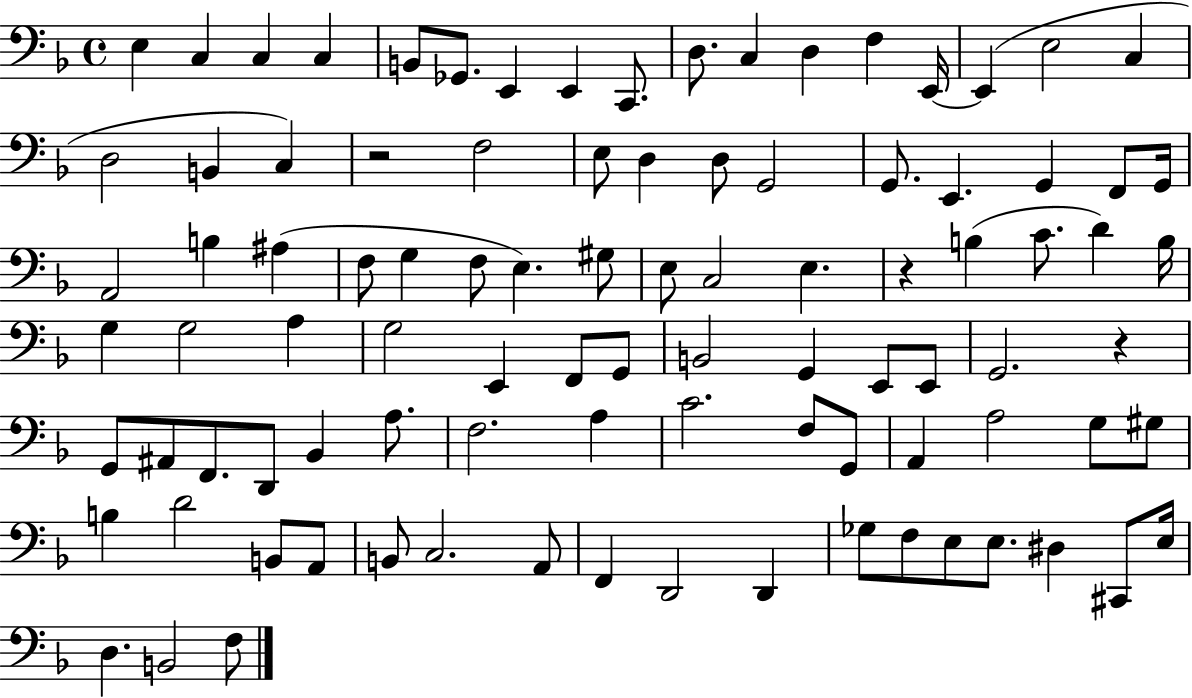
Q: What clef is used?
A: bass